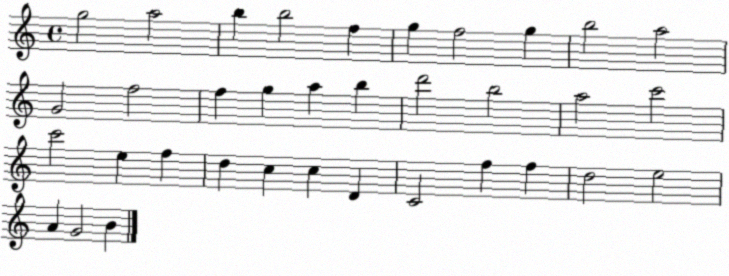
X:1
T:
M:C
L:1/8
K:C
g4 a4 | b2 b4 f2 | g2 f4 g2 | b4 a4 |
G4 f4 | f2 g2 a2 b2 | d'4 b4 | a4 c'4 |
c'4 e2 f2 | d2 c2 c2 D2 | C4 f2 f2 | d4 e4 |
A2 G4 B2 |]